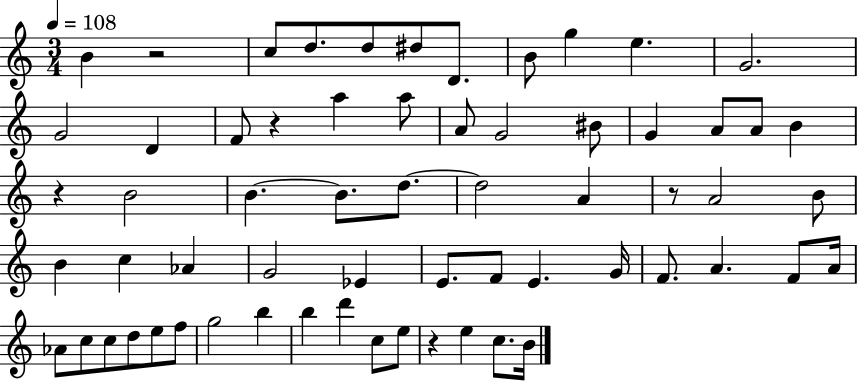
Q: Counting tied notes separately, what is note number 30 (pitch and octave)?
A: B4